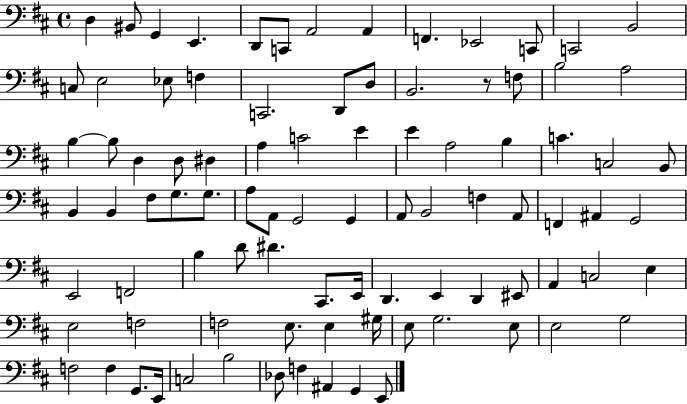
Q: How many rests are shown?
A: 1